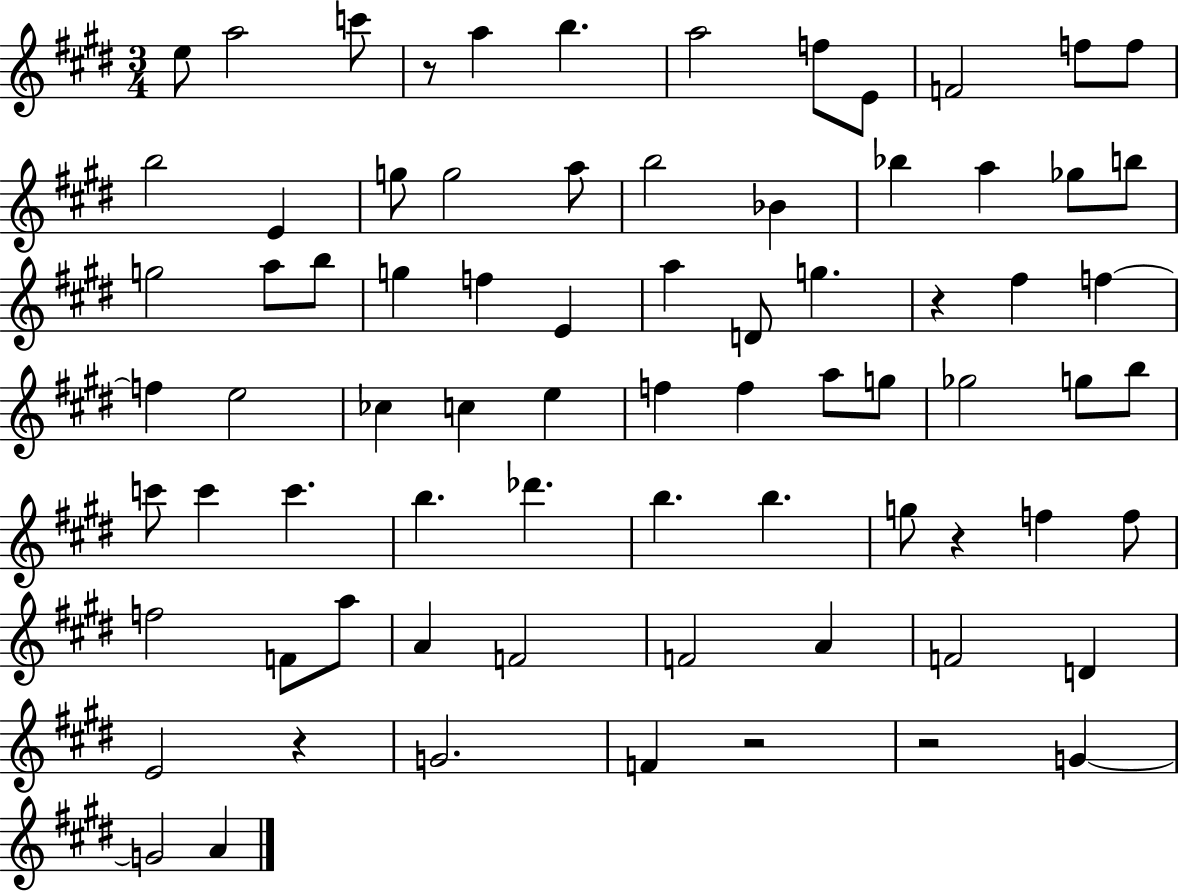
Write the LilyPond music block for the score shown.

{
  \clef treble
  \numericTimeSignature
  \time 3/4
  \key e \major
  e''8 a''2 c'''8 | r8 a''4 b''4. | a''2 f''8 e'8 | f'2 f''8 f''8 | \break b''2 e'4 | g''8 g''2 a''8 | b''2 bes'4 | bes''4 a''4 ges''8 b''8 | \break g''2 a''8 b''8 | g''4 f''4 e'4 | a''4 d'8 g''4. | r4 fis''4 f''4~ | \break f''4 e''2 | ces''4 c''4 e''4 | f''4 f''4 a''8 g''8 | ges''2 g''8 b''8 | \break c'''8 c'''4 c'''4. | b''4. des'''4. | b''4. b''4. | g''8 r4 f''4 f''8 | \break f''2 f'8 a''8 | a'4 f'2 | f'2 a'4 | f'2 d'4 | \break e'2 r4 | g'2. | f'4 r2 | r2 g'4~ | \break g'2 a'4 | \bar "|."
}